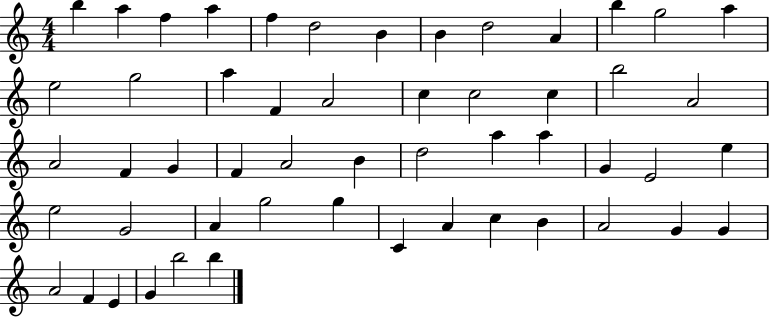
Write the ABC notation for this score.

X:1
T:
M:4/4
L:1/8
K:C
b2 a2 f2 a2 | f2 d4 B2 | B2 d4 A2 | b2 g4 a2 |
e4 g4 | a2 F2 A4 | c2 c4 c2 | b4 A4 |
A4 F2 G2 | F2 A4 B2 | d4 a2 a2 | G2 E4 e2 |
e4 G4 | A2 g4 g2 | C2 A2 c2 B2 | A4 G2 G2 |
A4 F2 E2 | G2 b4 b2 |]